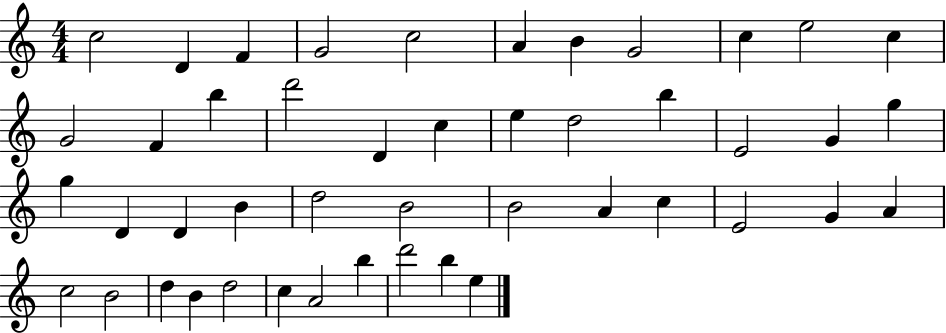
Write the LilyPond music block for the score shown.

{
  \clef treble
  \numericTimeSignature
  \time 4/4
  \key c \major
  c''2 d'4 f'4 | g'2 c''2 | a'4 b'4 g'2 | c''4 e''2 c''4 | \break g'2 f'4 b''4 | d'''2 d'4 c''4 | e''4 d''2 b''4 | e'2 g'4 g''4 | \break g''4 d'4 d'4 b'4 | d''2 b'2 | b'2 a'4 c''4 | e'2 g'4 a'4 | \break c''2 b'2 | d''4 b'4 d''2 | c''4 a'2 b''4 | d'''2 b''4 e''4 | \break \bar "|."
}